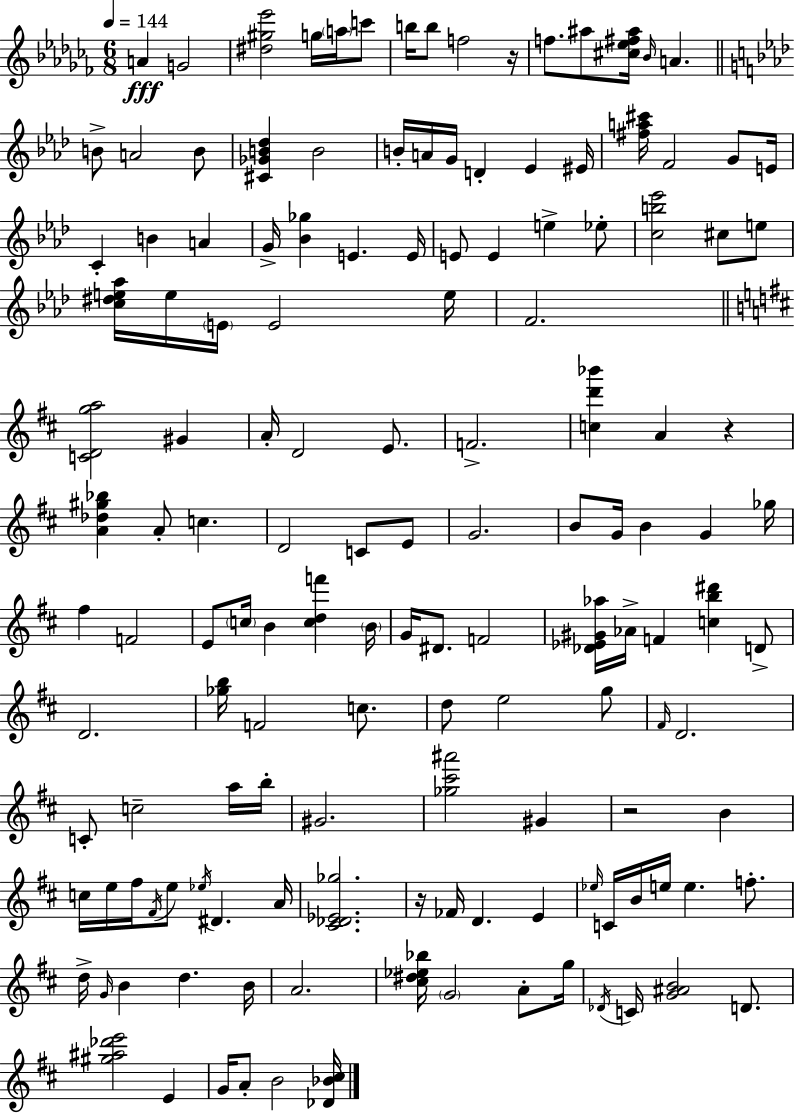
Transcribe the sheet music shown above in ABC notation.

X:1
T:
M:6/8
L:1/8
Q:1/4=144
K:Abm
!fff!=A2 =G4 | [^d^ge']4 =g/2 =a/2 =c' | =b/2 =b =f4 z/2 | =f3/2 ^a [^ce^f^a]/2 {B/2} =A3 ||
K:Ab
!accent!=B =A4 =B | [^C_G=Bd]2 =B4 | .=B/2 =A/2 G/2 .=D2 E2 ^E/2 | [^f=a^c']/2 =F4 G =E/2 |
.C2 =B2 =A2 | !accent!G/2 [B_g]2 =E3 =E/2 | =E =E2 !accent!=e2 ._e | [c=be']4 ^c =e |
[c^d=ea]/2 =e/2 =E/2 =E4 =e/2 | F6 ||
K:Bm
[=CDga]4 ^G2 | .A/2 D4 E3/2 | !accent!=F6 | [=cd'_b']2 A2 z2 |
[A_d^g_b]2 .A =c3 | D4 =C E | G6 | B G/2 B2 G2 _g/2 |
f2 =F4 | E =c/2 B2 [=cd=f']2 B/2 | G/2 ^D3/2 =F4 | [_D_E^G_a]/2 !accent!_A/2 =F2 [=cb^d']2 !accent!=D |
D6 | [_gb]/2 =F4 =c3/2 | d e4 g | {F/2} D6 |
.=C !tenuto!=c4 a/2 .b/2 | ^G6 | [_gc'^a']4 ^G2 | z4 B2 |
=c/2 e/2 f/2 {/F/2} e {/_e/2} ^D3 A/2 | [C_D_E_g]6 | z/2 _F/2 D3 E2 | {_e/2} =C/2 B/2 =e/2 =e3 .=f3/2 |
!accent!d/2 {G/2} B2 d3 B/2 | A6 | [c^d_e_b]/2 G4 .A g/2 | {/_D/2} =C/2 [G^AB]4 =D3/2 |
[^g^a_d'e']4 E2 | G/2 .A B4 [_D_Bc]/2 |]